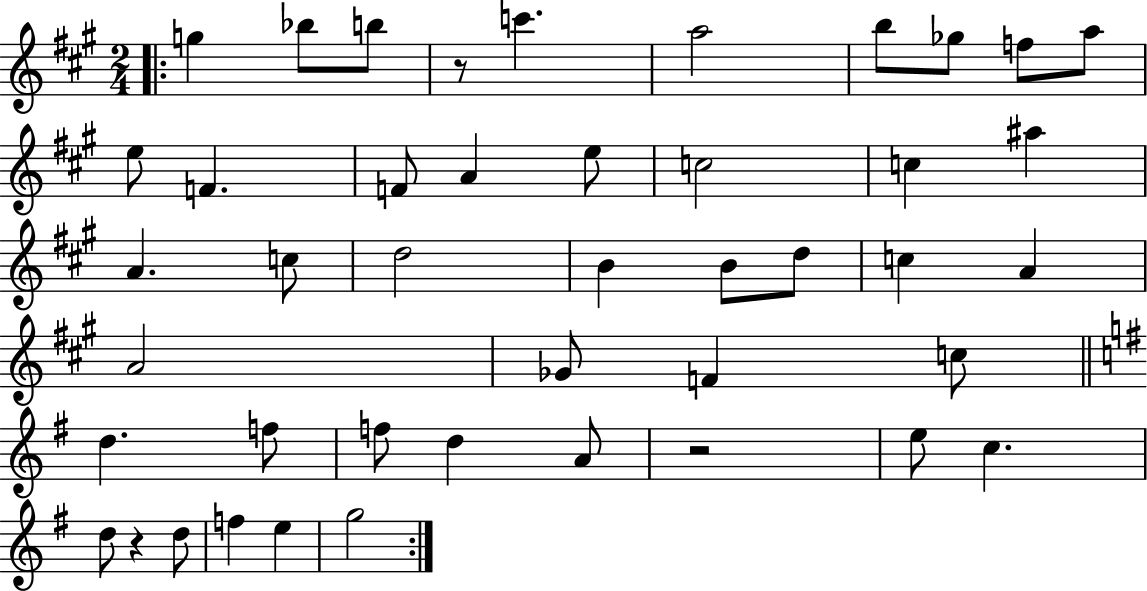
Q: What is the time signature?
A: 2/4